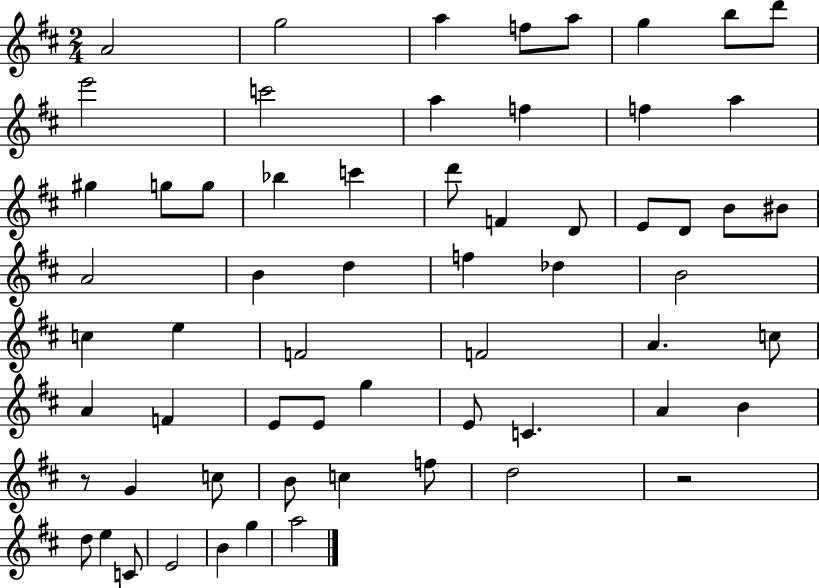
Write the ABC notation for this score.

X:1
T:
M:2/4
L:1/8
K:D
A4 | g4 | a2 =f a | g2 b d' |
e'4 | =c'4 | a2 =f2 | =f2 a2 |
^g2 =g =g | _b2 =c'2 | d' =F2 D | E D B ^B |
A4 | B2 d2 | =f2 _d2 | B4 |
=c2 e2 | =F4 | =F4 | A3 =c |
A2 =F2 | E E g2 | E =C3 | A2 B2 |
z G2 =c | B =c2 =f | d4 | z4 |
d e2 =C | E4 | B2 g2 | a4 |]